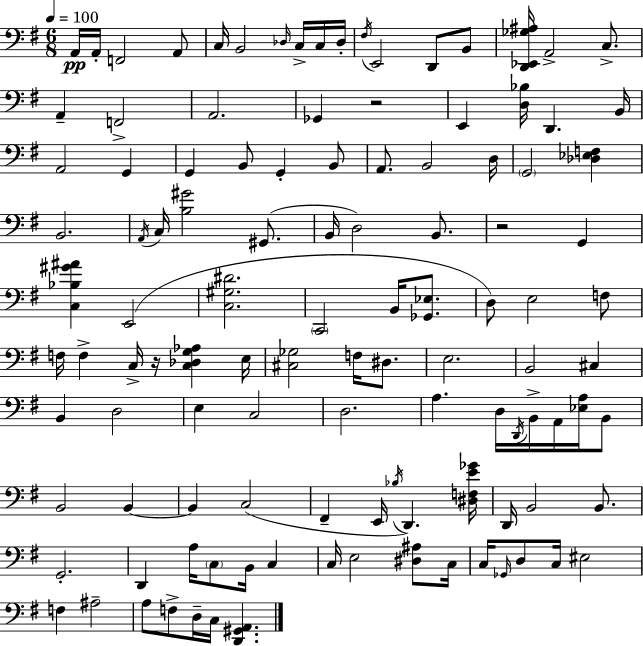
A2/s A2/s F2/h A2/e C3/s B2/h {Db3/s} C3/s C3/s Db3/s {F#3/s} E2/h D2/e B2/e [D2,Eb2,Gb3,A#3]/s A2/h C3/e. A2/q F2/h A2/h. Gb2/q R/h E2/q [D3,Bb3]/s D2/q. B2/s A2/h G2/q G2/q B2/e G2/q B2/e A2/e. B2/h D3/s G2/h [Db3,Eb3,F3]/q B2/h. {A2/s} C3/s [B3,G#4]/h G#2/e. B2/s D3/h B2/e. R/h G2/q [C3,Bb3,G#4,A#4]/q E2/h [C3,G#3,D#4]/h. C2/h B2/s [Gb2,Eb3]/e. D3/e E3/h F3/e F3/s F3/q C3/s R/s [C3,Db3,G3,Ab3]/q E3/s [C#3,Gb3]/h F3/s D#3/e. E3/h. B2/h C#3/q B2/q D3/h E3/q C3/h D3/h. A3/q. D3/s {D2/s} B2/s A2/s [Eb3,A3]/s B2/e B2/h B2/q B2/q C3/h F#2/q E2/s {Bb3/s} D2/q. [D#3,F3,E4,Gb4]/s D2/s B2/h B2/e. G2/h. D2/q A3/s C3/e B2/s C3/q C3/s E3/h [D#3,A#3]/e C3/s C3/s {Gb2/s} D3/e C3/s E#3/h F3/q A#3/h A3/e F3/e D3/s C3/s [D2,G#2,A2]/q.